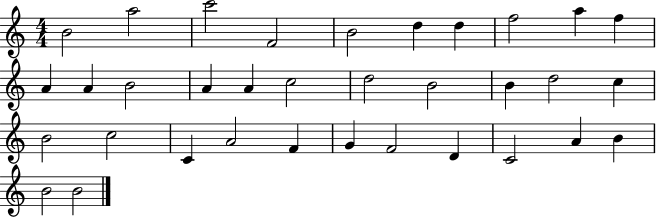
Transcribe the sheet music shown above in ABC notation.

X:1
T:
M:4/4
L:1/8
K:C
B4 a4 | c'4 F4 | B4 d2 d2 | f4 a2 f2 |
A2 A2 B4 | A2 A2 c4 | d4 B4 | B2 d4 c2 |
B4 c4 | C2 A4 F2 | G2 F4 D2 | C4 A2 B2 |
B4 B4 |]